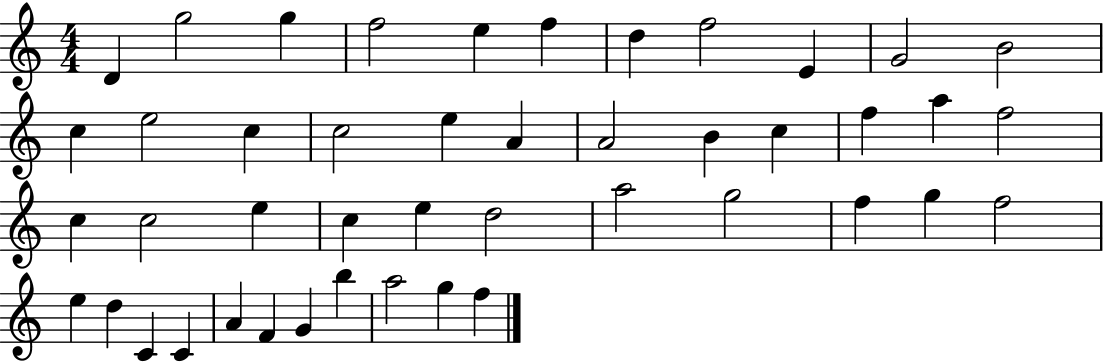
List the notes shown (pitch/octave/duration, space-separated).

D4/q G5/h G5/q F5/h E5/q F5/q D5/q F5/h E4/q G4/h B4/h C5/q E5/h C5/q C5/h E5/q A4/q A4/h B4/q C5/q F5/q A5/q F5/h C5/q C5/h E5/q C5/q E5/q D5/h A5/h G5/h F5/q G5/q F5/h E5/q D5/q C4/q C4/q A4/q F4/q G4/q B5/q A5/h G5/q F5/q